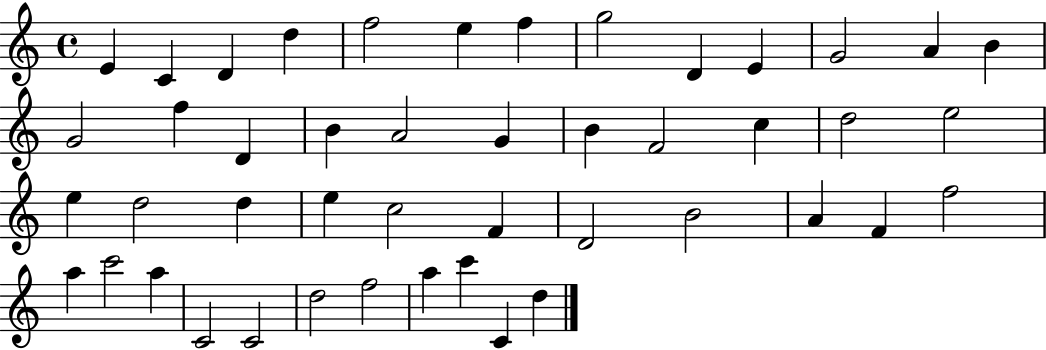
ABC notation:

X:1
T:
M:C
L:1/8
K:C
E2 C2 D2 d2 | f4 e2 f2 | g4 D2 E2 | G4 A2 B2 |
G4 f2 D2 | B2 A4 G2 | B2 F4 c2 | d4 e4 |
e2 d4 d2 | e2 c4 F2 | D4 B4 | A2 F2 f4 |
a2 c'4 a2 | C4 C4 | d4 f4 | a2 c'2 C2 d2 |]